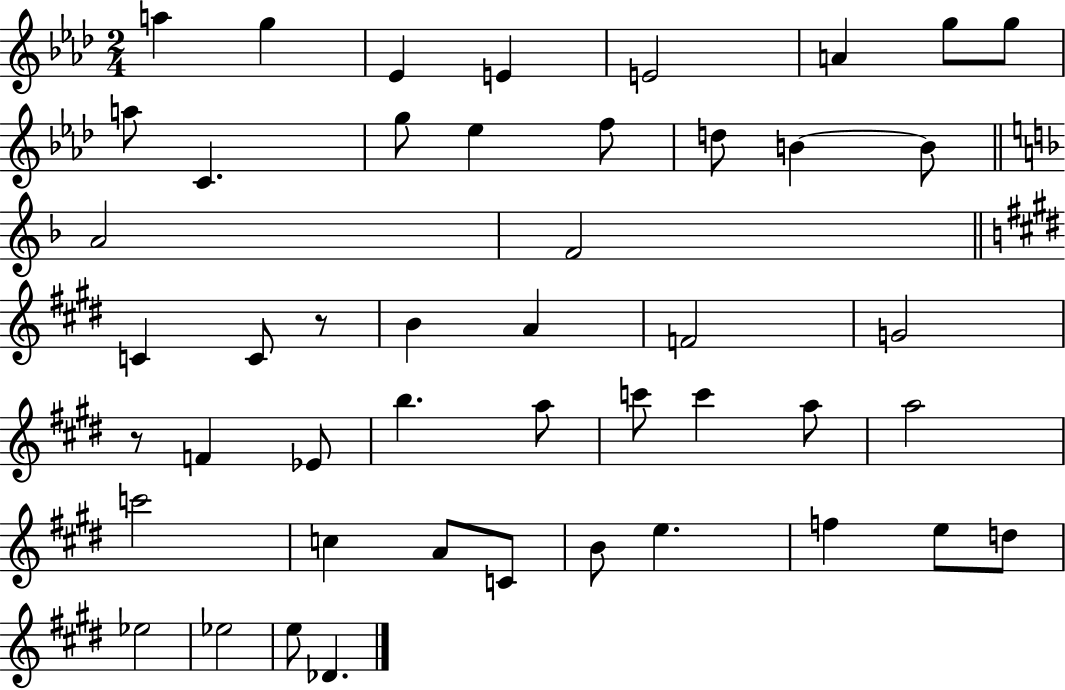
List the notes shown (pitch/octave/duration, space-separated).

A5/q G5/q Eb4/q E4/q E4/h A4/q G5/e G5/e A5/e C4/q. G5/e Eb5/q F5/e D5/e B4/q B4/e A4/h F4/h C4/q C4/e R/e B4/q A4/q F4/h G4/h R/e F4/q Eb4/e B5/q. A5/e C6/e C6/q A5/e A5/h C6/h C5/q A4/e C4/e B4/e E5/q. F5/q E5/e D5/e Eb5/h Eb5/h E5/e Db4/q.